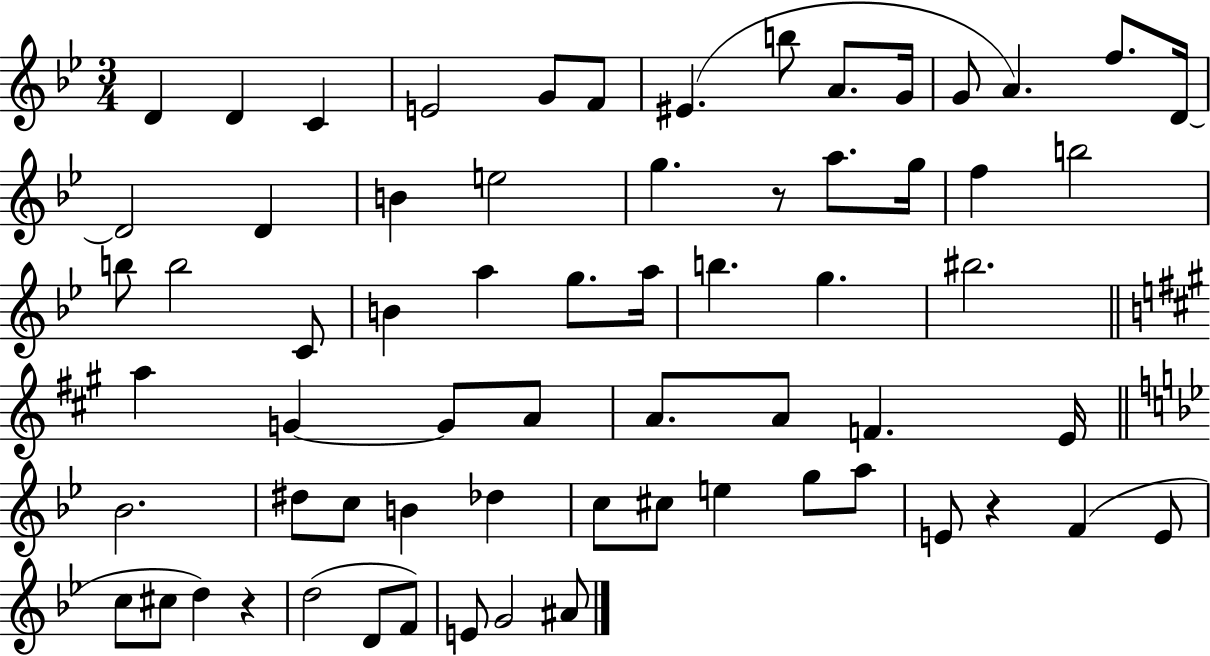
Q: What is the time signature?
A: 3/4